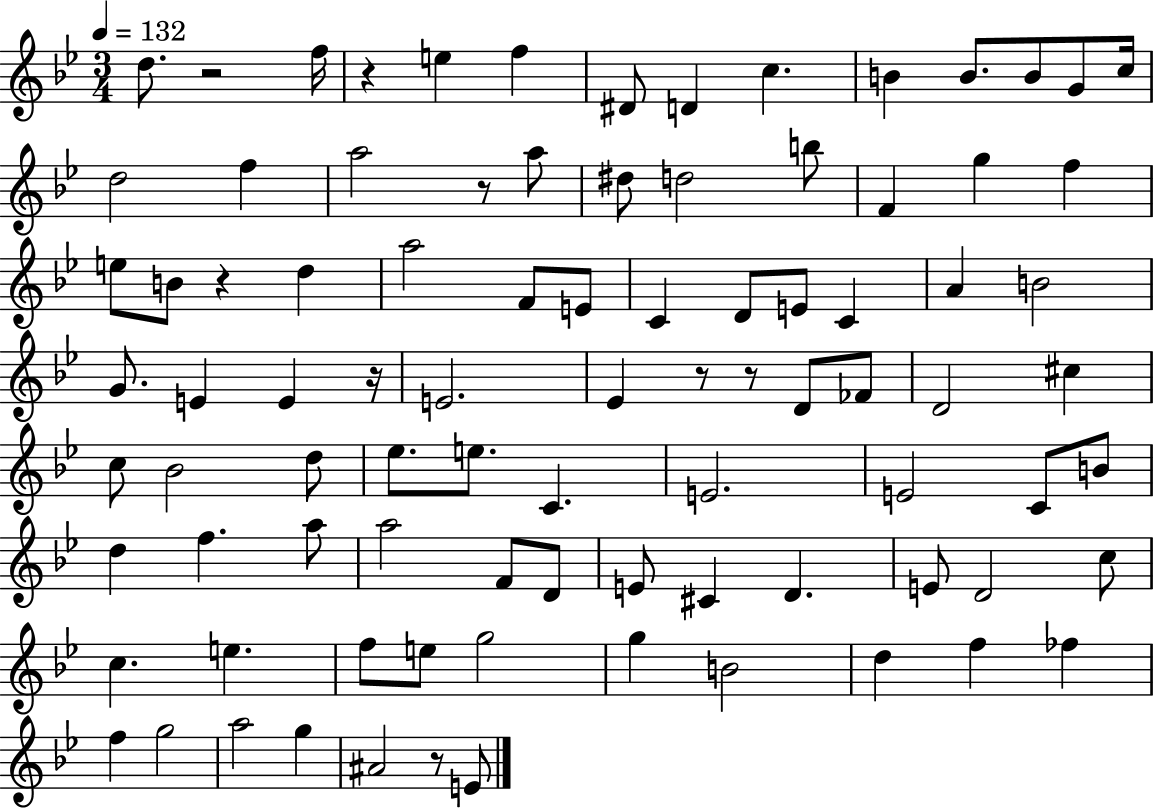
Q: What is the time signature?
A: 3/4